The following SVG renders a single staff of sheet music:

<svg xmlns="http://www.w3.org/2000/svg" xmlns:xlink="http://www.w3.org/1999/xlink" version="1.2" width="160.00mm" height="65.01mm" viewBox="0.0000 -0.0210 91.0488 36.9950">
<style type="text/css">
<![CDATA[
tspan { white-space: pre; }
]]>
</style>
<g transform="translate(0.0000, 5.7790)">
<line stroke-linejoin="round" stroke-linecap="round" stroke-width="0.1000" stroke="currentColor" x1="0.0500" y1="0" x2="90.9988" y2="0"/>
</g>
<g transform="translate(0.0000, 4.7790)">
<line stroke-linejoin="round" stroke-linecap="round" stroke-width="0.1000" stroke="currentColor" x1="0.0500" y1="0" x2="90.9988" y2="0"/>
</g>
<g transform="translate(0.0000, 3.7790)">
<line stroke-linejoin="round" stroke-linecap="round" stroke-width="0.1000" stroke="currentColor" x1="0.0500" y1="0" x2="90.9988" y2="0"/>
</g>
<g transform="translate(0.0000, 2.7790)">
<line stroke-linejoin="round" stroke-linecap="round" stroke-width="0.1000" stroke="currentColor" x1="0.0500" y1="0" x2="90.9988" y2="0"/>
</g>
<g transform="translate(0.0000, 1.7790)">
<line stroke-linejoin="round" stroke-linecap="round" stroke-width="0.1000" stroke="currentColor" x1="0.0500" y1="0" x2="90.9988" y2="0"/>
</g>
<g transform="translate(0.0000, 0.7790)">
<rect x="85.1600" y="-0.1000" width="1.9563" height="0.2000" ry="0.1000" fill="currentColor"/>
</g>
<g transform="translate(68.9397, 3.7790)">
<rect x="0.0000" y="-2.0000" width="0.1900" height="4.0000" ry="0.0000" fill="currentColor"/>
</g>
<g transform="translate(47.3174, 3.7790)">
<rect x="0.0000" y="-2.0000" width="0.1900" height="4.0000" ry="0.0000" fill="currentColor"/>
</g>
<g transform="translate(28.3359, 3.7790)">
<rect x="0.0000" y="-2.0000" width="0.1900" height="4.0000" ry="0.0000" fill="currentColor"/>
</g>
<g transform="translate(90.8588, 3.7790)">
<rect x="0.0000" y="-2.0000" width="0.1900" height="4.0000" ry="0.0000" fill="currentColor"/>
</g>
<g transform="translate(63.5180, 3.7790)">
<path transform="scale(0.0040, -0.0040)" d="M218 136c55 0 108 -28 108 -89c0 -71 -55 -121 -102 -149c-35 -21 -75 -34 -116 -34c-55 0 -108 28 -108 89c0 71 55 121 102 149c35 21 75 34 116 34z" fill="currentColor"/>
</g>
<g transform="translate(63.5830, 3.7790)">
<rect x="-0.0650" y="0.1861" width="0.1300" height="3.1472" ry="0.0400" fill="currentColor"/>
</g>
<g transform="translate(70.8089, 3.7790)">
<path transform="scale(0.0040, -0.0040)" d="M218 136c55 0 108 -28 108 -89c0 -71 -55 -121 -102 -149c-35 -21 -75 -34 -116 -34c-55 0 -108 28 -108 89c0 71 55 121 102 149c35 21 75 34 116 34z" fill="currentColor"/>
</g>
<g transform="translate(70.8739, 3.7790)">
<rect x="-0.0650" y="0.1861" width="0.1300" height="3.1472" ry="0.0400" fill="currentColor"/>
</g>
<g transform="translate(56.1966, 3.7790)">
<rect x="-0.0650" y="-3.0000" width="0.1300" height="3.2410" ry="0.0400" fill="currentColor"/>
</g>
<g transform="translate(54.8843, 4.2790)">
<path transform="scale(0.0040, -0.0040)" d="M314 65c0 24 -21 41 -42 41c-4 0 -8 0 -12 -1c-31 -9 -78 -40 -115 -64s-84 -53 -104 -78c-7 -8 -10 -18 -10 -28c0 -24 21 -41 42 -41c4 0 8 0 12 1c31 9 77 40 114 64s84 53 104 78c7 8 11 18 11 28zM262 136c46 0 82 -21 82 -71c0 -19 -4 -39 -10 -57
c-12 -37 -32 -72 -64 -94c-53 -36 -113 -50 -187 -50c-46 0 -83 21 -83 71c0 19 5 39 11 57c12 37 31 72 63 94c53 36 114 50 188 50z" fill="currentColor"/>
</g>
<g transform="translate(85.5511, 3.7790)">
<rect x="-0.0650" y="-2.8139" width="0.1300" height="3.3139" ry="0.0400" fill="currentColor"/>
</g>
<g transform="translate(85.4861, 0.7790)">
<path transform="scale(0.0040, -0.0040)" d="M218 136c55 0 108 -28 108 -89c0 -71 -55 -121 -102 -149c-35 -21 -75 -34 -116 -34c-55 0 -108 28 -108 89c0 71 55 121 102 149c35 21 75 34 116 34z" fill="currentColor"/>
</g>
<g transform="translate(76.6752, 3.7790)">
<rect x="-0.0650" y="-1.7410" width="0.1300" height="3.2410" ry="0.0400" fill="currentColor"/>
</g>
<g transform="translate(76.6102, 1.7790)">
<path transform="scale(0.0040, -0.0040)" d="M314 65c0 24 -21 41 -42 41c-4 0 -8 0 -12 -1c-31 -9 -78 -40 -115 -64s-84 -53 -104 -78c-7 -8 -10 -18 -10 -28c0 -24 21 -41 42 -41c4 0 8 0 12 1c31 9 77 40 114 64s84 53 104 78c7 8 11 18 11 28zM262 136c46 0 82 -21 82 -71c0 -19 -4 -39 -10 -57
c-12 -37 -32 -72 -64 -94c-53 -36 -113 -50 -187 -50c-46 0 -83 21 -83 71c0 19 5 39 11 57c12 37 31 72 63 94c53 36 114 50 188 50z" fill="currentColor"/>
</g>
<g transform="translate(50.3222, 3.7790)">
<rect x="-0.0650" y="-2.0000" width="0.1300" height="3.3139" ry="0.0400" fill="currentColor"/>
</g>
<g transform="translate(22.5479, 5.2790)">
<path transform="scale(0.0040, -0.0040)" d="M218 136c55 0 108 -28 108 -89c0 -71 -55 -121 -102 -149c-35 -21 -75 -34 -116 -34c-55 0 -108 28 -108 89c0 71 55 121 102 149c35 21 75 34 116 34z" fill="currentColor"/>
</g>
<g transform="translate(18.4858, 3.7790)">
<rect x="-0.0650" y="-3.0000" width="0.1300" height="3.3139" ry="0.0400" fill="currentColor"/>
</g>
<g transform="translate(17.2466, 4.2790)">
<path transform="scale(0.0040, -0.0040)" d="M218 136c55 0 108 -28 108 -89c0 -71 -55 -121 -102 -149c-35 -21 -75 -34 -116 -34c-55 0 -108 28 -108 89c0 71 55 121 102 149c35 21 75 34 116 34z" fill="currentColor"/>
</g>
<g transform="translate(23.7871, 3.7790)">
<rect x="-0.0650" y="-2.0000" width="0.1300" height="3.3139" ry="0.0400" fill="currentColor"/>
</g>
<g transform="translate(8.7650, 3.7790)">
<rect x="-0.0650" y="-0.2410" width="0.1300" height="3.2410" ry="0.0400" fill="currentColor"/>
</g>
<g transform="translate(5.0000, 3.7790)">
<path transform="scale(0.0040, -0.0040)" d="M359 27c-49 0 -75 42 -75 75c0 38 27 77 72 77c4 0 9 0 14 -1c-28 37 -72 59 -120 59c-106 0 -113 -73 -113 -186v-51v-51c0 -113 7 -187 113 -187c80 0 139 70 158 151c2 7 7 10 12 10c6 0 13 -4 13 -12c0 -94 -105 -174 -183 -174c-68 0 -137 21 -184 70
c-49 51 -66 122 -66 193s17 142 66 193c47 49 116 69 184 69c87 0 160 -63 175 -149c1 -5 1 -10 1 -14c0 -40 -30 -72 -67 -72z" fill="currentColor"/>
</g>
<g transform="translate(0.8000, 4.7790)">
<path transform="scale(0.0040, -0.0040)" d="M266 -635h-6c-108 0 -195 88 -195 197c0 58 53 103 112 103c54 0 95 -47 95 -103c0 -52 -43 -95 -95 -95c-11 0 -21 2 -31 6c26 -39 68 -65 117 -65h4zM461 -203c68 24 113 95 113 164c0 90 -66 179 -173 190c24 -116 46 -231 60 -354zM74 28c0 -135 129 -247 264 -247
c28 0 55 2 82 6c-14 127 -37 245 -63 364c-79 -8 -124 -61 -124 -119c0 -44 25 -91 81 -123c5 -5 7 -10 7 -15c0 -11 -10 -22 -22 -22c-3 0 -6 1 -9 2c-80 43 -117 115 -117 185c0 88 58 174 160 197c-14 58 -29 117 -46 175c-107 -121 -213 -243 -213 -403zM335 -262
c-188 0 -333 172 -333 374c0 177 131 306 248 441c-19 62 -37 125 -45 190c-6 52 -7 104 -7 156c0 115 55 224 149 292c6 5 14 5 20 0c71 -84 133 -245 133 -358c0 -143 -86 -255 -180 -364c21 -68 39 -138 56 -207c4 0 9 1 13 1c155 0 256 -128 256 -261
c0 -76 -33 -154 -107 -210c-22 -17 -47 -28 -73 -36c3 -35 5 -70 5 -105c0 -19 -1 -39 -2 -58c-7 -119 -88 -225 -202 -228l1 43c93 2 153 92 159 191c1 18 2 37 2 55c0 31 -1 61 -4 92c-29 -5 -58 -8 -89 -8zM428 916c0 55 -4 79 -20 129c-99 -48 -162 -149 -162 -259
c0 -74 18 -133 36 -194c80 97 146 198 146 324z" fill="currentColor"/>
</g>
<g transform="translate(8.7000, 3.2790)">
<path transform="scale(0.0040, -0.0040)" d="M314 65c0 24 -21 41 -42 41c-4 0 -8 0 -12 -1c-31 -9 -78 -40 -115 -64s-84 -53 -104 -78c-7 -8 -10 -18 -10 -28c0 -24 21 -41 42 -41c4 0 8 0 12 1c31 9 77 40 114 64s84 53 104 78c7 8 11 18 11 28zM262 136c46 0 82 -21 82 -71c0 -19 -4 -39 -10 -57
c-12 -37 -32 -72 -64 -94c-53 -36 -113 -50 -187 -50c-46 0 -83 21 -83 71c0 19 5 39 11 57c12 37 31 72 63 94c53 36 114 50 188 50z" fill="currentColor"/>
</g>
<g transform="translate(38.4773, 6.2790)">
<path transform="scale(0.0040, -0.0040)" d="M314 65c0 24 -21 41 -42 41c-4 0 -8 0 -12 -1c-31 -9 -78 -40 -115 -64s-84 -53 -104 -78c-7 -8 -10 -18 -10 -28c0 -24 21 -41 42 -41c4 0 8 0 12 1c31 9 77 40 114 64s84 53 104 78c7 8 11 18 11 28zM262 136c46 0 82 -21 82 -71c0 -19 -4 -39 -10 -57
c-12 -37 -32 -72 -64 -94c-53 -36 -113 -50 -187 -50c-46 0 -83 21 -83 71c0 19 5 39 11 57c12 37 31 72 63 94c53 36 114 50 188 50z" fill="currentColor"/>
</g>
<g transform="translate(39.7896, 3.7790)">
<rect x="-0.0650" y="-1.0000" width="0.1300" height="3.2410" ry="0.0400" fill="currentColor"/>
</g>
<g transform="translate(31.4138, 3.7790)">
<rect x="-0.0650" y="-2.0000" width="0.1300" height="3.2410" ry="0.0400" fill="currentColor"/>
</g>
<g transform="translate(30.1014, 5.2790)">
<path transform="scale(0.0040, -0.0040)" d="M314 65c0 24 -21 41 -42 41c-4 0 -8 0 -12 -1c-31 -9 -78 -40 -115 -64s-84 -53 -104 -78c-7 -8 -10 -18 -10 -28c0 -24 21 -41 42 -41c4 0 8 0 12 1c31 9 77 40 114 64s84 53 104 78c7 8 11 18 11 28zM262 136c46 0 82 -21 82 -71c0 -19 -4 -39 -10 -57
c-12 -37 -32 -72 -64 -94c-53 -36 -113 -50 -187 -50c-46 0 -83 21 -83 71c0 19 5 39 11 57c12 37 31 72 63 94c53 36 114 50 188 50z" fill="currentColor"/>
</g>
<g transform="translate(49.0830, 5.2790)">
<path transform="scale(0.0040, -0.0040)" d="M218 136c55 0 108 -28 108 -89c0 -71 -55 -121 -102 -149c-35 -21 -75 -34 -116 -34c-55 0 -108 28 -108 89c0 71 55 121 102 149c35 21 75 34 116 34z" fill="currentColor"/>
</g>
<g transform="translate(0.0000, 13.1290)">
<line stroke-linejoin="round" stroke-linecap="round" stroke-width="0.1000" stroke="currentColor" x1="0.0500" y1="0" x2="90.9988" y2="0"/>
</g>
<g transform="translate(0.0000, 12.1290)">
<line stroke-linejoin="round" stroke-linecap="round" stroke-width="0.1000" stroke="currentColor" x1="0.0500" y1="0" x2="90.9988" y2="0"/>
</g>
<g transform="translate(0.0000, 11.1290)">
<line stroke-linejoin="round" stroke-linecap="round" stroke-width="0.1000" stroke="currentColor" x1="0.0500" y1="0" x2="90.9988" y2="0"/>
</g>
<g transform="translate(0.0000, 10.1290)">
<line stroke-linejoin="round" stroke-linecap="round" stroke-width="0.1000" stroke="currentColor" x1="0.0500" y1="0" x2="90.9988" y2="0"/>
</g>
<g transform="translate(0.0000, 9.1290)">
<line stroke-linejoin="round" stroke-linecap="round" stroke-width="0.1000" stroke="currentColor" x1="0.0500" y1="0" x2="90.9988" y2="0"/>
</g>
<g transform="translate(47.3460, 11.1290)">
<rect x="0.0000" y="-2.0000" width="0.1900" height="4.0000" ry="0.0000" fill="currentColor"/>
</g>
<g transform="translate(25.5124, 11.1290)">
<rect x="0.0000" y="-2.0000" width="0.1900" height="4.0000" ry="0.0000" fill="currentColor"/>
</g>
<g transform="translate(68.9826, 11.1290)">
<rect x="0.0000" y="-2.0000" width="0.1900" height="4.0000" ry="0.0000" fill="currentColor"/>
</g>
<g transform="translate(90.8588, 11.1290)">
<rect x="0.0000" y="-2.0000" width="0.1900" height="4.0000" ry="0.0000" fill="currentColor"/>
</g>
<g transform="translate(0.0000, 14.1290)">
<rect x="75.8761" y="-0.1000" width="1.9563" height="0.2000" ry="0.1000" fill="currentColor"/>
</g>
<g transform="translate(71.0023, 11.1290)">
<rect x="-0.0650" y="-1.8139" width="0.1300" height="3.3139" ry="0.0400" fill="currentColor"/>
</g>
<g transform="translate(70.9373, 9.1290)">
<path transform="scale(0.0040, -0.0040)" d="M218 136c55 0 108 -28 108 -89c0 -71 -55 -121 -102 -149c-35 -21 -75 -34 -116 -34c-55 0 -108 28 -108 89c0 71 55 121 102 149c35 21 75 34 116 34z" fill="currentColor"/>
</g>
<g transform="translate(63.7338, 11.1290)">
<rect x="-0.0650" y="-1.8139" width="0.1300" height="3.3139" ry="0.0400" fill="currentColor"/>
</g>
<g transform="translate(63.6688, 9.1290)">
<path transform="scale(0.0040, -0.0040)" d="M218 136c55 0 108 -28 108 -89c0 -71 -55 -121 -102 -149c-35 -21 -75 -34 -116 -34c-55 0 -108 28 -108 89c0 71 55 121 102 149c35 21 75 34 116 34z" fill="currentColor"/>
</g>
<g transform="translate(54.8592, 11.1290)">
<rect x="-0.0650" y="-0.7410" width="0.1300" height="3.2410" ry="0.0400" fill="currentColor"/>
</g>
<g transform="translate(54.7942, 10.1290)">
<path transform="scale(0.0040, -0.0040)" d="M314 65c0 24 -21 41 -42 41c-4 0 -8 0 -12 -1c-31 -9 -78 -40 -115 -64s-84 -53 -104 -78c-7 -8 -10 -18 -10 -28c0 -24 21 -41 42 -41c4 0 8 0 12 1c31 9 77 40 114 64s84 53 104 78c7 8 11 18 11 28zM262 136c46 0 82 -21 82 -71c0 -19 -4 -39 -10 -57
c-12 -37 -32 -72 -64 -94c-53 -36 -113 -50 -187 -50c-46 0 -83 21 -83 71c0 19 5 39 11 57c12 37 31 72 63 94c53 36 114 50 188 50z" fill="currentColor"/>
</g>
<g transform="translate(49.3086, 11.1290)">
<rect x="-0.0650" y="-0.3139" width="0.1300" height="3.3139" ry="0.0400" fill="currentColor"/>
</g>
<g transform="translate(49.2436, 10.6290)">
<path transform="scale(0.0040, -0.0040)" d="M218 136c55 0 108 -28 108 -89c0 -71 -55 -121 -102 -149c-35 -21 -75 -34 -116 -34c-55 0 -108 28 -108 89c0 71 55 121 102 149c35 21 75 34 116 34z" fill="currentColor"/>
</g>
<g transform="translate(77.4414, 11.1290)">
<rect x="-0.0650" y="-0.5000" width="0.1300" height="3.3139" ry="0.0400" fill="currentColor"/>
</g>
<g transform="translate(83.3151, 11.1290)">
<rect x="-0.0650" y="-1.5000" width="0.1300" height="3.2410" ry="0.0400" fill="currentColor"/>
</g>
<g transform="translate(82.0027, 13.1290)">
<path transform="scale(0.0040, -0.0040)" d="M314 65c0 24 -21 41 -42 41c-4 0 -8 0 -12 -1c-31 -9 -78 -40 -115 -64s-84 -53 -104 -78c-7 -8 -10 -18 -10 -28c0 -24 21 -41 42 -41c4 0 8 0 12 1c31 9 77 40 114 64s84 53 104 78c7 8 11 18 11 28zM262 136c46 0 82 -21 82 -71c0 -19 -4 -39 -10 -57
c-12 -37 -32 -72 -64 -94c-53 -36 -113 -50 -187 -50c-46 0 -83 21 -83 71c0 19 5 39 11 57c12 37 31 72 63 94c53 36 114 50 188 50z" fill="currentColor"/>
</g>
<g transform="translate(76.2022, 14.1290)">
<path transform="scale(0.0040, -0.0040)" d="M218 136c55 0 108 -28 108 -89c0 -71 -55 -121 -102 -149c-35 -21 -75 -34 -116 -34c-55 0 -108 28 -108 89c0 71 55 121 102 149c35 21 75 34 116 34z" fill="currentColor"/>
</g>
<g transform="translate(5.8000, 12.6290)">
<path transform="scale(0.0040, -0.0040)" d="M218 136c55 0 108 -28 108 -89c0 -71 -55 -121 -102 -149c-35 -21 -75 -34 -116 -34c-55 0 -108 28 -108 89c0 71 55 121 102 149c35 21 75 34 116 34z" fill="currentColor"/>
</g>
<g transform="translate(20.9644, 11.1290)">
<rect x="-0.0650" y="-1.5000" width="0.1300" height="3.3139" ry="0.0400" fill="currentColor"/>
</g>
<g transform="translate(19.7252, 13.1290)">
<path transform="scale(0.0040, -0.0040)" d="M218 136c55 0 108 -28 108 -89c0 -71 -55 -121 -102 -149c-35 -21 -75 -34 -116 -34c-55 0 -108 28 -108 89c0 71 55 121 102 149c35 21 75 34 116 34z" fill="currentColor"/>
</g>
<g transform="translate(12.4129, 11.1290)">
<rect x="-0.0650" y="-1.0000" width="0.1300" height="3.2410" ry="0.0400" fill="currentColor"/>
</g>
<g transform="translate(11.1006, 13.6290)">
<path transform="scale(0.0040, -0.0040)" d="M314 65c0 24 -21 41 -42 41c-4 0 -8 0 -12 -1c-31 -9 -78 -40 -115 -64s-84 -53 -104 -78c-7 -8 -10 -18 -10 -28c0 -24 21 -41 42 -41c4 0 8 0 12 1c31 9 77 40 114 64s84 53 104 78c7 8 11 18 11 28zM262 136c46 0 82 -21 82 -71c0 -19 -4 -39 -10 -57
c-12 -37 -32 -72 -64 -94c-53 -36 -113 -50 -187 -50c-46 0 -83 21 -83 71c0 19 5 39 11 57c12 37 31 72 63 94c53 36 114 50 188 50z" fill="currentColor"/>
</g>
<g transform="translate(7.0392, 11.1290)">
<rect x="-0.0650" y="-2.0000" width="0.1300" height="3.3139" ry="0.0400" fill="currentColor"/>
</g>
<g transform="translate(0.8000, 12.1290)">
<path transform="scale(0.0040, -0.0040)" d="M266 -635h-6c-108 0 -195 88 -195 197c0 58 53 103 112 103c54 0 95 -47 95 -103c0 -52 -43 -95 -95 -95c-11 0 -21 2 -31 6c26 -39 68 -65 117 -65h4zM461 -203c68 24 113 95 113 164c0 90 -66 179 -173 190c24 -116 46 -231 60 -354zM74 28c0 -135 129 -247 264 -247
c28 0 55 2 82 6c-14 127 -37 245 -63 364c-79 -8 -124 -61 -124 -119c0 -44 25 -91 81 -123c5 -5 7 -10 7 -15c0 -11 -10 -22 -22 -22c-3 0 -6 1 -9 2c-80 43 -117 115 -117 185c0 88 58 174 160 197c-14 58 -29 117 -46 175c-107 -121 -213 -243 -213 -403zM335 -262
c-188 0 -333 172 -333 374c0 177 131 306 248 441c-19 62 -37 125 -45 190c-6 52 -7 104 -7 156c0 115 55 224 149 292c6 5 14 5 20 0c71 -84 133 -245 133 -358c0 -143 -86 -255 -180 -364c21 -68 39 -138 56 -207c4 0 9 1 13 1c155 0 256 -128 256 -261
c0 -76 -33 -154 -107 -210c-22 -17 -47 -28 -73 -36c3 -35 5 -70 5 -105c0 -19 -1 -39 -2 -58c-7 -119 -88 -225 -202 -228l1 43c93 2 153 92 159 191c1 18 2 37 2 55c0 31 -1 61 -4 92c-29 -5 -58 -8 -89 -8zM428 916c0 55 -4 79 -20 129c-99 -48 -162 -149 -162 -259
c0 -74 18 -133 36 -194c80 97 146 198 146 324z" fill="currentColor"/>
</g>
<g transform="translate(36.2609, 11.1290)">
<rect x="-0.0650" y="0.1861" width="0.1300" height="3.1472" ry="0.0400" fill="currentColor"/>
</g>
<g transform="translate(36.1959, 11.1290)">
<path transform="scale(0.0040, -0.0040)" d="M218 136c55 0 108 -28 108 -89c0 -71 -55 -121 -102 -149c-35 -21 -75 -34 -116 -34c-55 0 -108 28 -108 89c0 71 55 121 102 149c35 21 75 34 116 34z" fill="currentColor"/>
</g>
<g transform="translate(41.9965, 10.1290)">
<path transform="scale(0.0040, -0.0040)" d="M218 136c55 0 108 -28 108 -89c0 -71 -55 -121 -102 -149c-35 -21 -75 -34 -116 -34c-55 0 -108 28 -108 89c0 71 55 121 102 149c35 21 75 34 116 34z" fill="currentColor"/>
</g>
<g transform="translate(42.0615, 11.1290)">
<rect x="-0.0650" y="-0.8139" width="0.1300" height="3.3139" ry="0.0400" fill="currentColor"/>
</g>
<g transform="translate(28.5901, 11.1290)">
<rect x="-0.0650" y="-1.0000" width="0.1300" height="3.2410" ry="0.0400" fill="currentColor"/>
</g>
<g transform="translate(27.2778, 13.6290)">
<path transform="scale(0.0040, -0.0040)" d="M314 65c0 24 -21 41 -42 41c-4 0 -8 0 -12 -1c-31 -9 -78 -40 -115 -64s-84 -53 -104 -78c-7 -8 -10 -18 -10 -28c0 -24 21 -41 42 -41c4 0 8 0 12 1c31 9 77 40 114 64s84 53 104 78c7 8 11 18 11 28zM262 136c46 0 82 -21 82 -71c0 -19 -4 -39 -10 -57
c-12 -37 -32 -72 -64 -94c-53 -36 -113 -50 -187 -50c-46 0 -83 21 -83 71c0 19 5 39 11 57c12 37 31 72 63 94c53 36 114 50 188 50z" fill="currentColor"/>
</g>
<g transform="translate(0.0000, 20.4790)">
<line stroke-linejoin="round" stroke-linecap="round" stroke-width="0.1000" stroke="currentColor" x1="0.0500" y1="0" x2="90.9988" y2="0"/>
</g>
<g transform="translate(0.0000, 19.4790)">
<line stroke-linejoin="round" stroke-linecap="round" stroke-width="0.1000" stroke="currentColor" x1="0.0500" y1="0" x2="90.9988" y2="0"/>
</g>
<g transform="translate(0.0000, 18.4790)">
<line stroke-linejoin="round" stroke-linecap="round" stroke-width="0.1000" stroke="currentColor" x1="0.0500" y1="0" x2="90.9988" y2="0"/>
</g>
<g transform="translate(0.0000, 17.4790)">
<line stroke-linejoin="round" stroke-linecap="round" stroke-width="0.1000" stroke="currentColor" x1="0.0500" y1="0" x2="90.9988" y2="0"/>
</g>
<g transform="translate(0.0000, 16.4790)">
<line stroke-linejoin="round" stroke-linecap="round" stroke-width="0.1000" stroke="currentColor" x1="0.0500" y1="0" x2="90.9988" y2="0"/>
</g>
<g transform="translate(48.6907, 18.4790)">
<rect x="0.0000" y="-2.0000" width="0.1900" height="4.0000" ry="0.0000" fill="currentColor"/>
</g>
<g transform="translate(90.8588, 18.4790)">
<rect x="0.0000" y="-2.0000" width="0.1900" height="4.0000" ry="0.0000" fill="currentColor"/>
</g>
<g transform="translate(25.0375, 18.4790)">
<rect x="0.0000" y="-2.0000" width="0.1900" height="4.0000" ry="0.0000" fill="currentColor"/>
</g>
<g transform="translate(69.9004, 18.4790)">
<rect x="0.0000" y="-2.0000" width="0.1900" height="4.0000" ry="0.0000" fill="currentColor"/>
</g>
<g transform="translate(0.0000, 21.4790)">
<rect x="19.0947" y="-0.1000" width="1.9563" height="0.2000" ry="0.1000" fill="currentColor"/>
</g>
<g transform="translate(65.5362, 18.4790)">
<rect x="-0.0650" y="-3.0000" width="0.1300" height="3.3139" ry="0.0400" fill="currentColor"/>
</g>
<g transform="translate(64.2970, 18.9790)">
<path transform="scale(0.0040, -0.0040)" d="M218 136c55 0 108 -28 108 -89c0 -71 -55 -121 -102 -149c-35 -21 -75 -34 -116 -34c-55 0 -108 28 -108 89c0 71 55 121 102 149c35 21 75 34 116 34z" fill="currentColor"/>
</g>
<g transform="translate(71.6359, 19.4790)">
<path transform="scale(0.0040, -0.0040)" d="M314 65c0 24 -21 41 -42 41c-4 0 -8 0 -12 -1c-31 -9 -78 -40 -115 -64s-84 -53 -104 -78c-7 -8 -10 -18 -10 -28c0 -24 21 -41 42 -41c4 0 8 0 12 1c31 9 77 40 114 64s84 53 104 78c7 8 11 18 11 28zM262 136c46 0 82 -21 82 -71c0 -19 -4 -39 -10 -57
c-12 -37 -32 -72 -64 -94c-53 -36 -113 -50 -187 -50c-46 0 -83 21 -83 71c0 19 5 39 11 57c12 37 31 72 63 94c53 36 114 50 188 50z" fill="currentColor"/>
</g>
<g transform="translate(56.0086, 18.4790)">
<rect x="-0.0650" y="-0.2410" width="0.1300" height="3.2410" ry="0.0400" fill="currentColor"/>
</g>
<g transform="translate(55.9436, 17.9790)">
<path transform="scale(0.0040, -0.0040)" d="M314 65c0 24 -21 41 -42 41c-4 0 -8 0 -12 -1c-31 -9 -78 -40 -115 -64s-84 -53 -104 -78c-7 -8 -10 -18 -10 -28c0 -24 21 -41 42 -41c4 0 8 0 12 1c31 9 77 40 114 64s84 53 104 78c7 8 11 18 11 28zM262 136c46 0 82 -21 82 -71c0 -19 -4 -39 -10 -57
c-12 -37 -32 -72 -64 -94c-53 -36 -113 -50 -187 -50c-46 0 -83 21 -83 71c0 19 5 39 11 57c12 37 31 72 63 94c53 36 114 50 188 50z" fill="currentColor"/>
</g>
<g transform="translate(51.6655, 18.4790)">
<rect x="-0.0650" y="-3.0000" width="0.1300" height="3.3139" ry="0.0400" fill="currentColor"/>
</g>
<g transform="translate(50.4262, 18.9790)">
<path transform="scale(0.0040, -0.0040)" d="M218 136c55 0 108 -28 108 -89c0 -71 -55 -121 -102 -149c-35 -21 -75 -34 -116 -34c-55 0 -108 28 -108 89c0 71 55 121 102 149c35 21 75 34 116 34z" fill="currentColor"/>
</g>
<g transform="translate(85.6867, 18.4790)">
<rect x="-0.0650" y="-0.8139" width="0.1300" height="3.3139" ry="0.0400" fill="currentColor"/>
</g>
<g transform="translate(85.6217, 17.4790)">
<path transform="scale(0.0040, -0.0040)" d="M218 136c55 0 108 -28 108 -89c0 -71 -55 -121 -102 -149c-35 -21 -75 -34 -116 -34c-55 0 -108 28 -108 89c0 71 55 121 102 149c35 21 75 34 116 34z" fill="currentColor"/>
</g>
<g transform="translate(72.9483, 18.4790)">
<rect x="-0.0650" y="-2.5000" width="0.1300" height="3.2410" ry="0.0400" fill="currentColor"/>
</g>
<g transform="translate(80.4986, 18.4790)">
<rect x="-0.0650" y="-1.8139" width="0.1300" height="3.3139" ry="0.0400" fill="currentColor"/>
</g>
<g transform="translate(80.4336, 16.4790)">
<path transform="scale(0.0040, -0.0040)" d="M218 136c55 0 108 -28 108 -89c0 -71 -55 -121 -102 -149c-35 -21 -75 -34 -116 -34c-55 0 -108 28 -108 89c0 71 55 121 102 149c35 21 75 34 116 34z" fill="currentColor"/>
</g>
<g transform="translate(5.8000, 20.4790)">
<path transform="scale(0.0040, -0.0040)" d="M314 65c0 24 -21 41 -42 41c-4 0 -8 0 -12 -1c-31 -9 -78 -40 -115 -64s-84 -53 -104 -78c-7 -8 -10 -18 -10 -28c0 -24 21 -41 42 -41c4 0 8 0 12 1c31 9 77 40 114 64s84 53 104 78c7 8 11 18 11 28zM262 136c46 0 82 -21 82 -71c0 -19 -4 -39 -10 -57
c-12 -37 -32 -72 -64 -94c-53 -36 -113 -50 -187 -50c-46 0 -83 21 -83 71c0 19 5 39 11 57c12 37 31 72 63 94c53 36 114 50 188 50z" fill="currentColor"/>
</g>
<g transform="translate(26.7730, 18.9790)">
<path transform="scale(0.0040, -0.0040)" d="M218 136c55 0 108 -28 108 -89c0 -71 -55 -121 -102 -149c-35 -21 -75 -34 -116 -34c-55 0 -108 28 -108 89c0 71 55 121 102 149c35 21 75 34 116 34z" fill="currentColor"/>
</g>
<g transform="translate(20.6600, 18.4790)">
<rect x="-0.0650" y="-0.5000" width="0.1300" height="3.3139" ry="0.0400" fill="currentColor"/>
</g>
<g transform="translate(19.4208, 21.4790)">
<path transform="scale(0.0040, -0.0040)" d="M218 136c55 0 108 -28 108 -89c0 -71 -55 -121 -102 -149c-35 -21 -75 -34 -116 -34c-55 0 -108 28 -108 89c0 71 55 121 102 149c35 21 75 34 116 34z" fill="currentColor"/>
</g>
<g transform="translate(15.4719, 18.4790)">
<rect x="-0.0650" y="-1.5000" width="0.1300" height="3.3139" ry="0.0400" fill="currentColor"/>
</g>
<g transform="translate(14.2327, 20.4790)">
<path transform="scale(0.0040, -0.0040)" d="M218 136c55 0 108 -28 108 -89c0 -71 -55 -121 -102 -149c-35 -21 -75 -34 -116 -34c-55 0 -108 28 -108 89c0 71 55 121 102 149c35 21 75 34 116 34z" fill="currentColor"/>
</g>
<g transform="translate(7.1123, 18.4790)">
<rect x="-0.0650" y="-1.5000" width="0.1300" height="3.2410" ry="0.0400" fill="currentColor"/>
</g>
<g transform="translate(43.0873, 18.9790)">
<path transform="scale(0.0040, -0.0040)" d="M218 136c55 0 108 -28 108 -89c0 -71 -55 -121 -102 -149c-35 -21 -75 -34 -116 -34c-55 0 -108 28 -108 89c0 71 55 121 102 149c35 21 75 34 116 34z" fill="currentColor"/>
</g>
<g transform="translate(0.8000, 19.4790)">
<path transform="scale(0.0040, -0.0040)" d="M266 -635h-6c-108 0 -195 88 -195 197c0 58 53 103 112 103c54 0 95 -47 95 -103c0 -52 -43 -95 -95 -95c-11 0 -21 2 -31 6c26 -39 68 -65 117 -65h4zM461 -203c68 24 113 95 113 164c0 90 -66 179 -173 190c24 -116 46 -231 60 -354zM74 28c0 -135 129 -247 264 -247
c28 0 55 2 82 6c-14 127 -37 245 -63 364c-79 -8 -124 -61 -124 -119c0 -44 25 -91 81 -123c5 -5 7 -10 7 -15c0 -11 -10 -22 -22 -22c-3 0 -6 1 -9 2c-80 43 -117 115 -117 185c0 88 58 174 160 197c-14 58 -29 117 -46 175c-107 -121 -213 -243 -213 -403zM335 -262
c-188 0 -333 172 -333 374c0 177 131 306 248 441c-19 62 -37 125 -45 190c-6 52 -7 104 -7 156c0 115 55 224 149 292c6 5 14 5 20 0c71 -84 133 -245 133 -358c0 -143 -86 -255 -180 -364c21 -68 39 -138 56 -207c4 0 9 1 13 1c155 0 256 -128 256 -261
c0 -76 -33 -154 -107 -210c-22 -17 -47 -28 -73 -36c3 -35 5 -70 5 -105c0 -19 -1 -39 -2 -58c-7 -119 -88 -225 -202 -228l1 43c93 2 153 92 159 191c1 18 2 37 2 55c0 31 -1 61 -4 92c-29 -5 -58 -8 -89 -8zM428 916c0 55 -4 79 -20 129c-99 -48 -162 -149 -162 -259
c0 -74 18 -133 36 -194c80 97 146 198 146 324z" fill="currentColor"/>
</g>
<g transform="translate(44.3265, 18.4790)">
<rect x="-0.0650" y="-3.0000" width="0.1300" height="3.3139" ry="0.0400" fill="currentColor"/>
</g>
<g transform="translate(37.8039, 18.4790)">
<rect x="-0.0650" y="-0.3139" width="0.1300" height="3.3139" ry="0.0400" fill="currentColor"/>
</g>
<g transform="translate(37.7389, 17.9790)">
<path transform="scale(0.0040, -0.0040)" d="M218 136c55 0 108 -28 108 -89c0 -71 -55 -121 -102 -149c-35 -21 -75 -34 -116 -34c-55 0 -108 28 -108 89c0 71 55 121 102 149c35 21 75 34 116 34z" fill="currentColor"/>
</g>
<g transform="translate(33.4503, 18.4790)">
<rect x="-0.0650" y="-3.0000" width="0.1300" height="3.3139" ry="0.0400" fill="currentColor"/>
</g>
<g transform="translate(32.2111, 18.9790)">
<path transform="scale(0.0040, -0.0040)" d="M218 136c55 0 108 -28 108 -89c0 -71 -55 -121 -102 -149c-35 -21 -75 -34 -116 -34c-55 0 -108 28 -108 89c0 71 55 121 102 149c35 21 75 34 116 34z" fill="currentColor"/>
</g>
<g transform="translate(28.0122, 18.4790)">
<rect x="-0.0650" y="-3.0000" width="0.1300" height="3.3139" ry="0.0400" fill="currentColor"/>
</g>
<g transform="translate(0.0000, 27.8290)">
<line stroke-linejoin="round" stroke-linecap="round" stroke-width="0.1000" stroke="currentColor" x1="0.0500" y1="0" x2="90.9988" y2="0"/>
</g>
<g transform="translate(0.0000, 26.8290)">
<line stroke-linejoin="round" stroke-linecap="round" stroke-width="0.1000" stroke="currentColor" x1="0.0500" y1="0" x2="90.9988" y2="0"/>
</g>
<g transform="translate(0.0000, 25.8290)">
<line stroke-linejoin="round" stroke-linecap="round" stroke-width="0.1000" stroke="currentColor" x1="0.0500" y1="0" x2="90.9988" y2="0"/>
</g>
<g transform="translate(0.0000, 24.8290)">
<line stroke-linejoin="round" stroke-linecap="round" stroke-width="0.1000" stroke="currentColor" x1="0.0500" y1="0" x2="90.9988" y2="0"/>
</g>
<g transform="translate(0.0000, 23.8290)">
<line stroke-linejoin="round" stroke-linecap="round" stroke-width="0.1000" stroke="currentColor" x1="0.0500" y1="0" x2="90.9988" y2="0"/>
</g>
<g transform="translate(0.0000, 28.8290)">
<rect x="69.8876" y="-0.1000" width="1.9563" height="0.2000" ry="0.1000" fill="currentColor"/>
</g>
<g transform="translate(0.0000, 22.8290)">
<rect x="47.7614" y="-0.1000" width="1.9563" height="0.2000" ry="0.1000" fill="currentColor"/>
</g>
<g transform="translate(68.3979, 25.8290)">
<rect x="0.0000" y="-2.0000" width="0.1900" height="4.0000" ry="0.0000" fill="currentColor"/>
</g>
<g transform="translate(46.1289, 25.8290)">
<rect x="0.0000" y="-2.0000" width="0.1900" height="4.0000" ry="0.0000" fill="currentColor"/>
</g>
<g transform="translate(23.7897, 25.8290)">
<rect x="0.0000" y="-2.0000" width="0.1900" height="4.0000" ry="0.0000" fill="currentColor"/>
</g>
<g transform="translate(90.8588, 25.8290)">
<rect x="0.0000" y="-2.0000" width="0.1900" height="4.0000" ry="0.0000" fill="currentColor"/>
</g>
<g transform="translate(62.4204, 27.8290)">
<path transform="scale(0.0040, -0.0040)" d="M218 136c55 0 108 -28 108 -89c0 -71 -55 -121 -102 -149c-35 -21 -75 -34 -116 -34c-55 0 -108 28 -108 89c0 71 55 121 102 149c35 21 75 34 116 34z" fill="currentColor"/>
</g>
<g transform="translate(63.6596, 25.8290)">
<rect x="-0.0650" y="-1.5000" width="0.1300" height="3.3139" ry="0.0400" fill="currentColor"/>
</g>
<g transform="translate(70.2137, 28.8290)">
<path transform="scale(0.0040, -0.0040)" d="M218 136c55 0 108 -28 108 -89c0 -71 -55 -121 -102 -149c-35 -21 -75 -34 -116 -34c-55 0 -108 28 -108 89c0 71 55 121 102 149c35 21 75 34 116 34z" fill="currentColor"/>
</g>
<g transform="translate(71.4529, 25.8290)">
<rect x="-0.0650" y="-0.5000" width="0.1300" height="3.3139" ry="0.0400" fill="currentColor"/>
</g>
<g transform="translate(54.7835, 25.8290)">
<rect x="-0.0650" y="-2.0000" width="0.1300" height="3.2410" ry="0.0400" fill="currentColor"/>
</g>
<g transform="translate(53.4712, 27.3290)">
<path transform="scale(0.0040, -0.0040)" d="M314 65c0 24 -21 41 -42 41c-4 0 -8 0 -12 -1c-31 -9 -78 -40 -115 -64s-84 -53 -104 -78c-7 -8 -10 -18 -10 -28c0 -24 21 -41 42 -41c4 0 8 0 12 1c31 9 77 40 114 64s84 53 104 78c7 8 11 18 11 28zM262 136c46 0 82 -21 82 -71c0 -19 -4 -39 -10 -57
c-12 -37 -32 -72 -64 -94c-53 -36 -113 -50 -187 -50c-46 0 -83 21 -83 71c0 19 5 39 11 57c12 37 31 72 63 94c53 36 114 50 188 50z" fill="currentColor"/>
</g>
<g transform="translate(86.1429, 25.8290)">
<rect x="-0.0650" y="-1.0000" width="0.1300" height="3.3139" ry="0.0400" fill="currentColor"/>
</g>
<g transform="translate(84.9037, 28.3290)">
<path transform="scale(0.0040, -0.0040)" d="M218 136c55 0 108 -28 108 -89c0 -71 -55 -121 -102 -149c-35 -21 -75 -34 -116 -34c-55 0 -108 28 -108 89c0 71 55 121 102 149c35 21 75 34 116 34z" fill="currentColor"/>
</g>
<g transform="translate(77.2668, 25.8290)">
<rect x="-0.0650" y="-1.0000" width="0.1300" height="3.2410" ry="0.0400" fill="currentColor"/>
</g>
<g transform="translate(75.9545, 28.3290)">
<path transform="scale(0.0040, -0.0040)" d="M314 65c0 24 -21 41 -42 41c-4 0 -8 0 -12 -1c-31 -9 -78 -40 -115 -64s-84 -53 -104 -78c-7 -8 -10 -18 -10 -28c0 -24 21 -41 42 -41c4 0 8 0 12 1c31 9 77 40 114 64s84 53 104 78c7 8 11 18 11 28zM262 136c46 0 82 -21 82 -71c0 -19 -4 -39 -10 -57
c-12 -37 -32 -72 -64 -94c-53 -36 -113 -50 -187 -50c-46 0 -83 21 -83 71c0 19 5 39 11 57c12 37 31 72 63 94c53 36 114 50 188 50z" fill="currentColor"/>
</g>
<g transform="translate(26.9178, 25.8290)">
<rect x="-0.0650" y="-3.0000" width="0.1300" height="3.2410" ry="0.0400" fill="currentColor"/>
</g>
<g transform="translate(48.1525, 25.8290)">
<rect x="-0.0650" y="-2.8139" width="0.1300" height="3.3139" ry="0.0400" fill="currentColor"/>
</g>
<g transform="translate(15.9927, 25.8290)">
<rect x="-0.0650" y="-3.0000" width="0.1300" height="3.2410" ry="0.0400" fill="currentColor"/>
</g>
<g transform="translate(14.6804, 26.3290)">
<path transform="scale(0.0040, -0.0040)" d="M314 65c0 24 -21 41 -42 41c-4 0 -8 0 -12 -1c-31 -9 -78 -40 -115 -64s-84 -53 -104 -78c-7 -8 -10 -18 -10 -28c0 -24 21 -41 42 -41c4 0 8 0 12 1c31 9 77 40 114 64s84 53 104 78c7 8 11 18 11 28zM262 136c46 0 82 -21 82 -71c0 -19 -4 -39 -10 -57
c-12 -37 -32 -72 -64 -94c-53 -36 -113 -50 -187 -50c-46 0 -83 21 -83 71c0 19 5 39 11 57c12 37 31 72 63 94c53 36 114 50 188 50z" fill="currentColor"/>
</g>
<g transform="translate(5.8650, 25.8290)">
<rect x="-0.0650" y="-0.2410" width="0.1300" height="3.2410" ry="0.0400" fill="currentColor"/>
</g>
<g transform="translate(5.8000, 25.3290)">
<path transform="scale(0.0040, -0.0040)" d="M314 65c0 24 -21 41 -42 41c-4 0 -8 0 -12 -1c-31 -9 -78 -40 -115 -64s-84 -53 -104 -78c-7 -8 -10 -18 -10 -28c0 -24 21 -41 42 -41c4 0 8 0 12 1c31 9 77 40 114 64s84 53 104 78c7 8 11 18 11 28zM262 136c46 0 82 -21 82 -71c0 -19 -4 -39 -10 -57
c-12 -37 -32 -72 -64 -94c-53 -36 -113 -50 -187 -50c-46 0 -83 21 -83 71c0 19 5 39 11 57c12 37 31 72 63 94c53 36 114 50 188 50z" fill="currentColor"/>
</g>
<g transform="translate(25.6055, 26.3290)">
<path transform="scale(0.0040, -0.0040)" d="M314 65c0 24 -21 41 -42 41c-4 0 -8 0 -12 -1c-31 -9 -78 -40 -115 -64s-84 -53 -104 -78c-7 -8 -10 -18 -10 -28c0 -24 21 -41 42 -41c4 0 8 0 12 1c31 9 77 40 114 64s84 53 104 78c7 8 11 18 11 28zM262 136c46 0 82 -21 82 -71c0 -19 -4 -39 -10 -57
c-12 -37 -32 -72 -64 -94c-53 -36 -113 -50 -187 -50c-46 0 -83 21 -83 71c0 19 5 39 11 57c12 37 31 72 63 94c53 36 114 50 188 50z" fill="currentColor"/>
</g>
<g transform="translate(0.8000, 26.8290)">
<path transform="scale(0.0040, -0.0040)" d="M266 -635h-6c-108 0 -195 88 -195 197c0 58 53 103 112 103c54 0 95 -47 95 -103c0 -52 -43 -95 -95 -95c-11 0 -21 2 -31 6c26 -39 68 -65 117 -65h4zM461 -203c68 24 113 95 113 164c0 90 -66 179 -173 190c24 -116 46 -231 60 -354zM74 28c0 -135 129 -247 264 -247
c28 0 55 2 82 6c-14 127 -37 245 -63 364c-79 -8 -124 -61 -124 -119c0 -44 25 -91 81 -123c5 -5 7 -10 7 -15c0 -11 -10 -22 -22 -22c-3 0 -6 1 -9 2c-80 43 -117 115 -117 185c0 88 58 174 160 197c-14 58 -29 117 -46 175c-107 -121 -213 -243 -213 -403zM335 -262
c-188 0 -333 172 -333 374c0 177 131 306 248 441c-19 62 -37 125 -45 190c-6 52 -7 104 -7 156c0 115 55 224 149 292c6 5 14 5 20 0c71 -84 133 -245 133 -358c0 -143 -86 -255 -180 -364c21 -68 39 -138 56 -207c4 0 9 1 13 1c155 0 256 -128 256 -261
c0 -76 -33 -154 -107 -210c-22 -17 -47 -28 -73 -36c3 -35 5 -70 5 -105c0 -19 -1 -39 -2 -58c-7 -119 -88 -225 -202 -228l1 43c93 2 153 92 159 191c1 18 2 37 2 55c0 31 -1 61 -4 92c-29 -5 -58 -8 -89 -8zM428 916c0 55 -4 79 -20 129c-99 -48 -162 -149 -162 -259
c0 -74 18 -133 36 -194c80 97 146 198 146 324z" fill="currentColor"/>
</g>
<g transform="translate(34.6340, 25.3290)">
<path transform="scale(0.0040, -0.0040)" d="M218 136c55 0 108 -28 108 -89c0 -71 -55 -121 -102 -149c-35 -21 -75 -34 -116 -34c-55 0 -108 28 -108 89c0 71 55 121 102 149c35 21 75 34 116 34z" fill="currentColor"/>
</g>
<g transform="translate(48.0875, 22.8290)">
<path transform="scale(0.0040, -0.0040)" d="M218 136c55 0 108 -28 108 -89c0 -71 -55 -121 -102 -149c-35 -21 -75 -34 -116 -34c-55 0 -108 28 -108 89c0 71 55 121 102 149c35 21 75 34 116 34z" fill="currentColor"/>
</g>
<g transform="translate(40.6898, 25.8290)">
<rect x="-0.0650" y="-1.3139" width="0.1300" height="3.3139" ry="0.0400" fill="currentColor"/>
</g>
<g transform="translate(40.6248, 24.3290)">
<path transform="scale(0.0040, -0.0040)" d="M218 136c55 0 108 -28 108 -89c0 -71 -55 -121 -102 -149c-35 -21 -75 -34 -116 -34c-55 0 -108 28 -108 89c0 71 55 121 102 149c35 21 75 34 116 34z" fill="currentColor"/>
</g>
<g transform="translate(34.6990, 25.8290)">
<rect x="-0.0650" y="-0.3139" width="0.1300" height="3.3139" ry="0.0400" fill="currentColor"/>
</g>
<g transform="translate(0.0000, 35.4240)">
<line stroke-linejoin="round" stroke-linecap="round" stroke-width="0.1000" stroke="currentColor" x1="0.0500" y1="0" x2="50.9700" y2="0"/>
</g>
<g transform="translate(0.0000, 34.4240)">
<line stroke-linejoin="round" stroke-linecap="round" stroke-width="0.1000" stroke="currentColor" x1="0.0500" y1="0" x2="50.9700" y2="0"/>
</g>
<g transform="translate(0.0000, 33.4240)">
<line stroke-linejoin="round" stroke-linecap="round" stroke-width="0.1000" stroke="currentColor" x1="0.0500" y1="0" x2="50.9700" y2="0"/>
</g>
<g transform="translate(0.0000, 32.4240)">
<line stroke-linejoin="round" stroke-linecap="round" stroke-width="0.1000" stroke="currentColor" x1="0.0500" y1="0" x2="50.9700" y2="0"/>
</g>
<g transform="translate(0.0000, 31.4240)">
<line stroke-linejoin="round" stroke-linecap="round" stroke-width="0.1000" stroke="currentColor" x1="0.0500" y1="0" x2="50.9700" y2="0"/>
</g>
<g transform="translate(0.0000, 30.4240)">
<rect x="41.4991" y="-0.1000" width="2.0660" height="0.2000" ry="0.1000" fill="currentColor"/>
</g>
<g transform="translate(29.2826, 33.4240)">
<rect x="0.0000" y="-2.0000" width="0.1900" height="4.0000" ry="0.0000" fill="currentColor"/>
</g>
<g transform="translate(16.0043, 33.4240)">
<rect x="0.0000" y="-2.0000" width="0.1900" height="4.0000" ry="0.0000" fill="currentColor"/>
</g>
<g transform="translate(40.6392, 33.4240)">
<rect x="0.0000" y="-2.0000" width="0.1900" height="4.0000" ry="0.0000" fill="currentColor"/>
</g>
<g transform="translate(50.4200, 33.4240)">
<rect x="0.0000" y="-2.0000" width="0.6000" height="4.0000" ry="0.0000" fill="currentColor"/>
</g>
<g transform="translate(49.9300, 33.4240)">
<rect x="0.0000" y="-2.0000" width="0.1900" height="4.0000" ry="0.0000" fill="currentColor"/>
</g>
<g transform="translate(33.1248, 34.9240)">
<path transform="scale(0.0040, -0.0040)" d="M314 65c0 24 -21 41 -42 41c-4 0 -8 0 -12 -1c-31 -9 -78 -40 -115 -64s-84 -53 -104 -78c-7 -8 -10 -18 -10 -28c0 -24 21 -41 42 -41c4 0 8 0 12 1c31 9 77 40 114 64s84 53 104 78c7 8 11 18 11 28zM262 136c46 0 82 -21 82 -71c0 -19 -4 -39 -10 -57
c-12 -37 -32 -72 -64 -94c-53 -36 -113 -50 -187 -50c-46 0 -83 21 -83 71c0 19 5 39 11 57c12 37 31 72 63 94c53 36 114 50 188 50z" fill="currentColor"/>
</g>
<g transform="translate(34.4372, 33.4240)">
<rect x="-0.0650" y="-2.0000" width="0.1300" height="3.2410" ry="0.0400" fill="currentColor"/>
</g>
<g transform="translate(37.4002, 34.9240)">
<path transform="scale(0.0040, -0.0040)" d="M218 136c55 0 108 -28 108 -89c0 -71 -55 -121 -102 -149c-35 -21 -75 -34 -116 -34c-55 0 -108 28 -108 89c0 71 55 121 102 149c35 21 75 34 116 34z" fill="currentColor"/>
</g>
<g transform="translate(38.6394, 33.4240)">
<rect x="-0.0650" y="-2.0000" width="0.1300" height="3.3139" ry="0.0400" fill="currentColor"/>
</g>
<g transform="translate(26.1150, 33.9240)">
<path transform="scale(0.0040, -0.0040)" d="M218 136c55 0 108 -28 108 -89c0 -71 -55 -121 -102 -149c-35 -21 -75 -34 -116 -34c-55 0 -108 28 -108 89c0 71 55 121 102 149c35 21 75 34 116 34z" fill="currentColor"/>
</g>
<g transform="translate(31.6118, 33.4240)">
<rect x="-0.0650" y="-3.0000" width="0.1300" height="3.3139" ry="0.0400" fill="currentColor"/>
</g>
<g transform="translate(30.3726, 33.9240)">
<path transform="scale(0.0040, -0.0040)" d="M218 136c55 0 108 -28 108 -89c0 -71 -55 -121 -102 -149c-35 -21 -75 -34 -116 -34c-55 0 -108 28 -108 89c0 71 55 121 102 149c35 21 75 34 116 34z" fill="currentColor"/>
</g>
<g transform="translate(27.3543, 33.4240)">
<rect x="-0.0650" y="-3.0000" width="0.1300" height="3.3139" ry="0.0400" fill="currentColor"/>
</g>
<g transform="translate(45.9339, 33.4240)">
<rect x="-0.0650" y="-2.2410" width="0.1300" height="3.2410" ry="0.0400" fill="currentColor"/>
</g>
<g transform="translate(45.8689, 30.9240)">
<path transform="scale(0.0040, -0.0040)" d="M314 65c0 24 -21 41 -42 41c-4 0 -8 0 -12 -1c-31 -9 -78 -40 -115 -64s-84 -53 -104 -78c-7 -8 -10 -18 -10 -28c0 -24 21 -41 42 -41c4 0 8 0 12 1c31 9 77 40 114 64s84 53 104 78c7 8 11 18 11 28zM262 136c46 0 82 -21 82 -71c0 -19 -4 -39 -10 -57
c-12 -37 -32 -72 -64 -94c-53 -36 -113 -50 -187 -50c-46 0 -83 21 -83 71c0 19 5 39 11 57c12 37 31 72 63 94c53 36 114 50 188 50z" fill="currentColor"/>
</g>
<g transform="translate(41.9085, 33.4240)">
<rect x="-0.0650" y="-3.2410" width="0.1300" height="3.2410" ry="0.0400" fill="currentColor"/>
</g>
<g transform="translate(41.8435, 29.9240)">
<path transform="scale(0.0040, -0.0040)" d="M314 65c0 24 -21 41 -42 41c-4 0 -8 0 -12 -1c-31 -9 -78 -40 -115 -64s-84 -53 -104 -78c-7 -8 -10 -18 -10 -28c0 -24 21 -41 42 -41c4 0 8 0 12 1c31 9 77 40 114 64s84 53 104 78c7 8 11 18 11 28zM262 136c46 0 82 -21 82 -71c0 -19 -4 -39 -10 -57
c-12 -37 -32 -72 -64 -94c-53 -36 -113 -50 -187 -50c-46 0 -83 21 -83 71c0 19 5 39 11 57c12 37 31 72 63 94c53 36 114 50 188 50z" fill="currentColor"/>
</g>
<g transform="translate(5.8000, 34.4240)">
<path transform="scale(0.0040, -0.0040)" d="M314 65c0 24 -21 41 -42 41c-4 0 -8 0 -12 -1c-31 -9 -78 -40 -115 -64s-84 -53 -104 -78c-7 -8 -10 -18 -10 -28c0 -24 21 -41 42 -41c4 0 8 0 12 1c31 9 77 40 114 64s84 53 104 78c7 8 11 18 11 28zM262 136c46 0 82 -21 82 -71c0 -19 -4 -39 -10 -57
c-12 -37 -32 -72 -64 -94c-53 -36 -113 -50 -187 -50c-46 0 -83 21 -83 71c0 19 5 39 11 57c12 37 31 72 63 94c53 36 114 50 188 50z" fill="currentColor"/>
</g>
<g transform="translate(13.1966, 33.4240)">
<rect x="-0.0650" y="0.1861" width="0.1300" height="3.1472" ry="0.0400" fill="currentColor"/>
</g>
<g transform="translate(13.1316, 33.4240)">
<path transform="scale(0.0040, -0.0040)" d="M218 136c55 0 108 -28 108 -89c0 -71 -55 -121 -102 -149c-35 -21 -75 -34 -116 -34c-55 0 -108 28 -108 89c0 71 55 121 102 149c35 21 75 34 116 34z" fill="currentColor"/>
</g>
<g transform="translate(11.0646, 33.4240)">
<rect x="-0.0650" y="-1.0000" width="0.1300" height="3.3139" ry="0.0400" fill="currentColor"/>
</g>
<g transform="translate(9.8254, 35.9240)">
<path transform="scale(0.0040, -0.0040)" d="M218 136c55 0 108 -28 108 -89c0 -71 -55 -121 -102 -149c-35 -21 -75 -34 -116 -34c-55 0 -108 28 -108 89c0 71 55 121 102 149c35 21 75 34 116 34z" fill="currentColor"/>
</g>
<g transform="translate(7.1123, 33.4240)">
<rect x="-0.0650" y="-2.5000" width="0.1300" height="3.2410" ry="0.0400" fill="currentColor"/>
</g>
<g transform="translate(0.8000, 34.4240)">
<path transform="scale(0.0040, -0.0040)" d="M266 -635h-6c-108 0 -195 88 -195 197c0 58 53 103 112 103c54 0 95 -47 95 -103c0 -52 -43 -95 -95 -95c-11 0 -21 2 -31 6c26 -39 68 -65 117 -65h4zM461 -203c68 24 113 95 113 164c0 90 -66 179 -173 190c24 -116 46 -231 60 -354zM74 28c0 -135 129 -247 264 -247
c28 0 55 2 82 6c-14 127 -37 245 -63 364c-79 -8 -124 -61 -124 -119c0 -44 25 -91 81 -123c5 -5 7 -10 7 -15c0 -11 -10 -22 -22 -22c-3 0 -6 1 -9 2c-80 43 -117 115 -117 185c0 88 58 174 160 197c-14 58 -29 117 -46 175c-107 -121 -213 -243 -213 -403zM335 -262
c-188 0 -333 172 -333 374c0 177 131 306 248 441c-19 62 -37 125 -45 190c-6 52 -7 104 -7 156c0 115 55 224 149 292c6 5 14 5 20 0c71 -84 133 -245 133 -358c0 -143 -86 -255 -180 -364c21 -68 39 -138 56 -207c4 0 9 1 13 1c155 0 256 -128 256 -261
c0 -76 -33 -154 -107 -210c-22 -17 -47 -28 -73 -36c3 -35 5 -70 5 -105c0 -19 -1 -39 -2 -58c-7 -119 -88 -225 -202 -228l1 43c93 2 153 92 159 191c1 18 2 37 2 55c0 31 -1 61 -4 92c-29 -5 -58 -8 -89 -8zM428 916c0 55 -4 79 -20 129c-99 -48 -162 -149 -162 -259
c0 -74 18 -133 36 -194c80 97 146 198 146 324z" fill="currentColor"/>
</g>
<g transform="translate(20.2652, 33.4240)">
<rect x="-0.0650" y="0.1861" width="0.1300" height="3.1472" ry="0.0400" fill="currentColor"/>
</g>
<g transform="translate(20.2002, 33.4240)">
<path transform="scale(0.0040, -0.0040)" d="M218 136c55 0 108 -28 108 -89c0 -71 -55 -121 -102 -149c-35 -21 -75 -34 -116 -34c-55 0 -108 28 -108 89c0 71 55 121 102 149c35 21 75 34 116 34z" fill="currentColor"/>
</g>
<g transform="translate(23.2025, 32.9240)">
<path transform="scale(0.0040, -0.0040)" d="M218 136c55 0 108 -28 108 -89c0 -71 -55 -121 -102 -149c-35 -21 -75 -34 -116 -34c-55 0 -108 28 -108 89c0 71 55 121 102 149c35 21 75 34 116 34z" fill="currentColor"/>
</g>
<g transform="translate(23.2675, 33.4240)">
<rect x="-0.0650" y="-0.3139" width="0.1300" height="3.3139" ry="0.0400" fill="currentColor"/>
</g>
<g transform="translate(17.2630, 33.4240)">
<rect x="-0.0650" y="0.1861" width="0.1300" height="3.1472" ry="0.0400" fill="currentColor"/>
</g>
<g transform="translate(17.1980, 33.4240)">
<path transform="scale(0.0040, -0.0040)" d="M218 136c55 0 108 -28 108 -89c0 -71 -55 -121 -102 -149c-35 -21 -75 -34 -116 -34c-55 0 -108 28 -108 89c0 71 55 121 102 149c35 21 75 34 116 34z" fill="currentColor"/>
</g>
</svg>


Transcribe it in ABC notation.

X:1
T:
M:C
L:1/8
K:C
c4 A2 F2 | F4 D4 | F2 A4 B2 | B2 f4 a2 |
F2 D4 E2 | D4 B2 d2 | c2 d4 f2 | f2 C2 E4 |
E4 E2 C2 | A2 A2 c2 A2 | A2 c4 A2 | G4 f2 d2 |
c4 A4 | A4 c2 e2 | a2 F4 E2 | C2 D4 D2 |
G4 D2 B2 | B2 B2 c2 A2 | A2 F4 F2 | b4 g4 |]